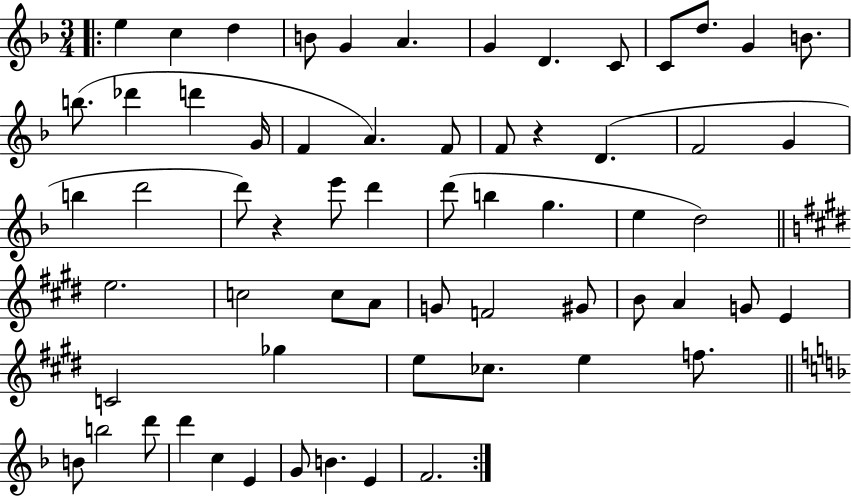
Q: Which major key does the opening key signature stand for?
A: F major